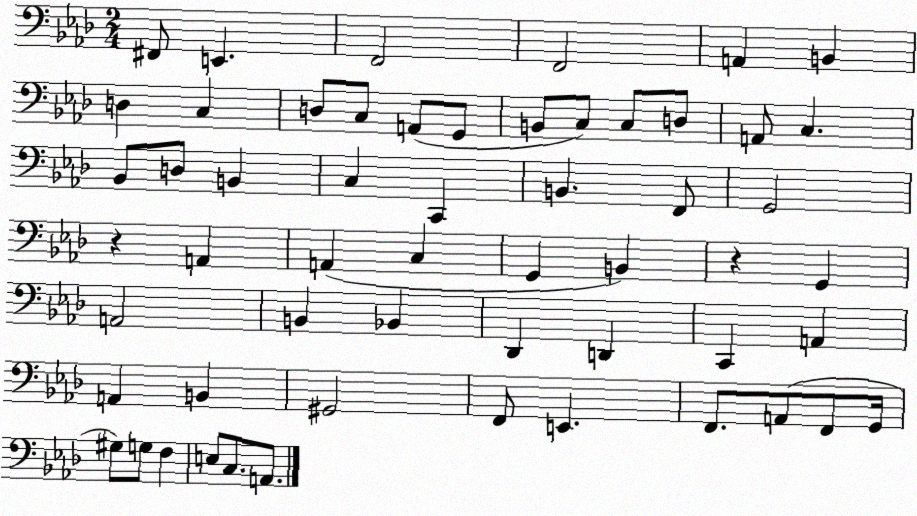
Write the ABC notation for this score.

X:1
T:
M:2/4
L:1/8
K:Ab clef=bass
^F,, =E,,3 | F,,4 | F,,4 | =A,,2 =B,,2 |
=D,2 C,2 | =D, C, (=A,, G,, | =B,, C,) C, =D, | =A,, C,3 |
B,, =D, =B,,2 | C,2 C,,2 | =B,,3 F,, | G,,4 |
z2 =A,,2 | (=A,,2 C,2 | G,,2 =B,,2) | z2 G,,2 |
=A,,4 | =B,,2 _B,,2 | D,,2 =D,,2 | C,,2 =A,,2 |
=A,,2 =B,,2 | ^G,,4 | F,, =E,,3 | F,,3/2 (=A,, F,, G,,/2 |
^G,) =G, F,2 | =E, C,3/2 =A,,3/2 |]